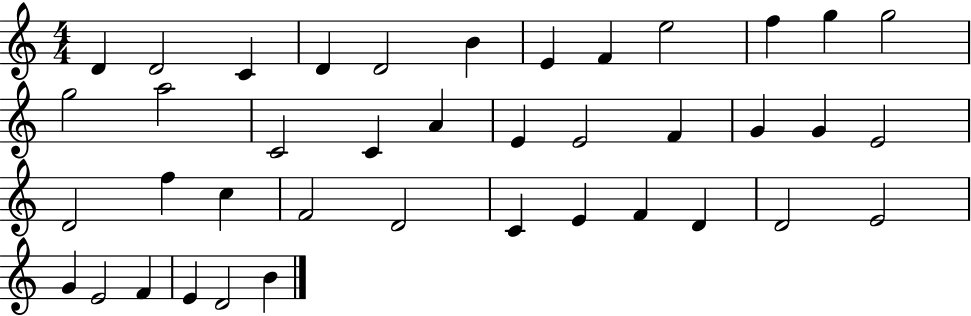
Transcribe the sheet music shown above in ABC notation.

X:1
T:
M:4/4
L:1/8
K:C
D2 D4 C2 | D2 D4 B2 | E2 F2 e4 | f2 g2 g4 |
g4 a4 | C4 C2 A2 | E2 E4 F2 | G2 G2 E4 |
D4 f2 c2 | F4 D4 | C2 E2 F2 D2 | D4 E4 |
G2 E4 F2 | E2 D4 B2 |]